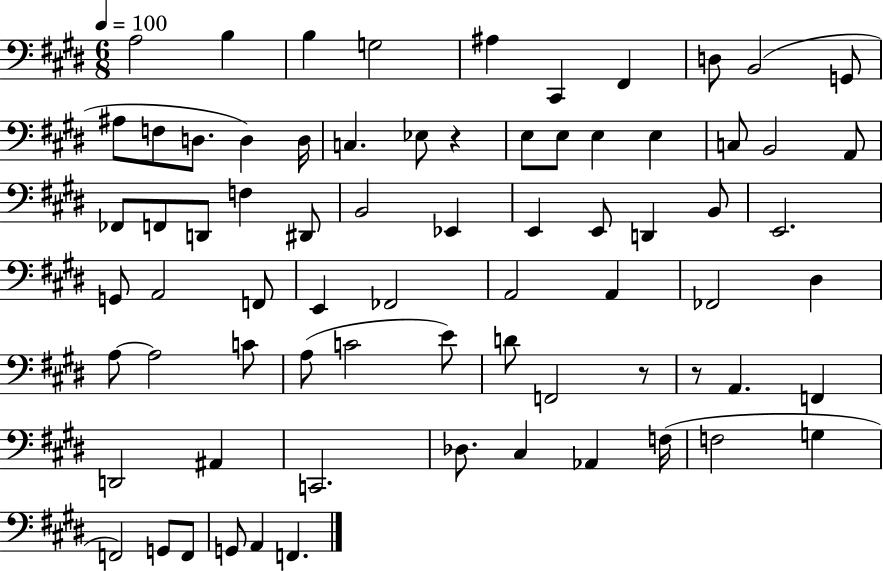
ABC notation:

X:1
T:
M:6/8
L:1/8
Q:1/4=100
K:E clef=bass
A,4 B,2 | B,2 =G,4 | ^A,2 C,,2 F,,2 | =D, (B,,4 =G,, |
^A, =F, =D,3/2 =D,2) =D,/2 | =C,3 _E, z2 | E, E, E,2 E,2 | =C, B,,4 A,, |
_F,, =F,, =D,, =F,2 ^D,, | B,,4 _E,,2 | E,,2 E,, =D,,2 B,, | E,,6 |
=G,, A,,4 =F,, | E,,2 _F,,4 | A,,4 A,,2 | _F,,4 D,2 |
A,- A,4 =C | (A, =C4 E) | =D =F,,4 z | z A,,3 =F,,2 |
=D,,4 ^A,,2 | =C,,6 | _D,3/2 C,2 _A,,2 (=F,/2 | =F,4 =G,2 |
=F,,4) =G,, =F,, | =G,, A,,2 =F,,3 |]